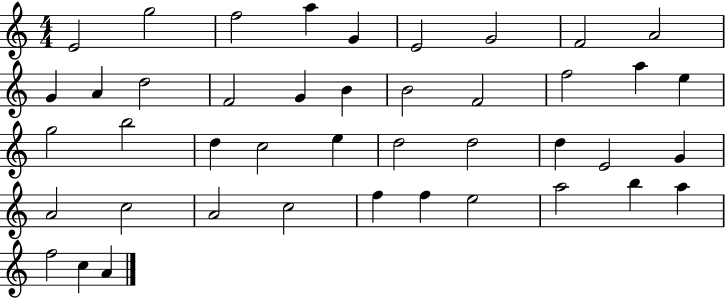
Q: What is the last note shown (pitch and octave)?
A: A4